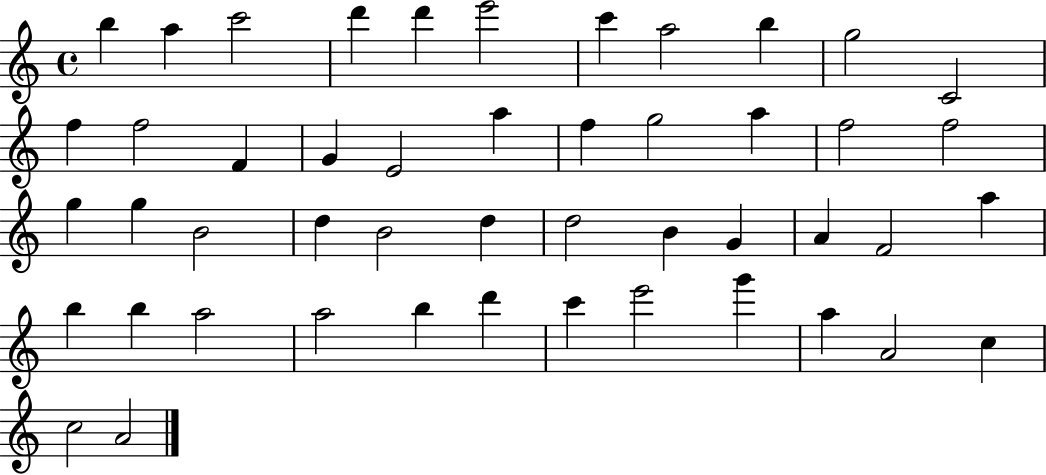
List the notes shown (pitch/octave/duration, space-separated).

B5/q A5/q C6/h D6/q D6/q E6/h C6/q A5/h B5/q G5/h C4/h F5/q F5/h F4/q G4/q E4/h A5/q F5/q G5/h A5/q F5/h F5/h G5/q G5/q B4/h D5/q B4/h D5/q D5/h B4/q G4/q A4/q F4/h A5/q B5/q B5/q A5/h A5/h B5/q D6/q C6/q E6/h G6/q A5/q A4/h C5/q C5/h A4/h